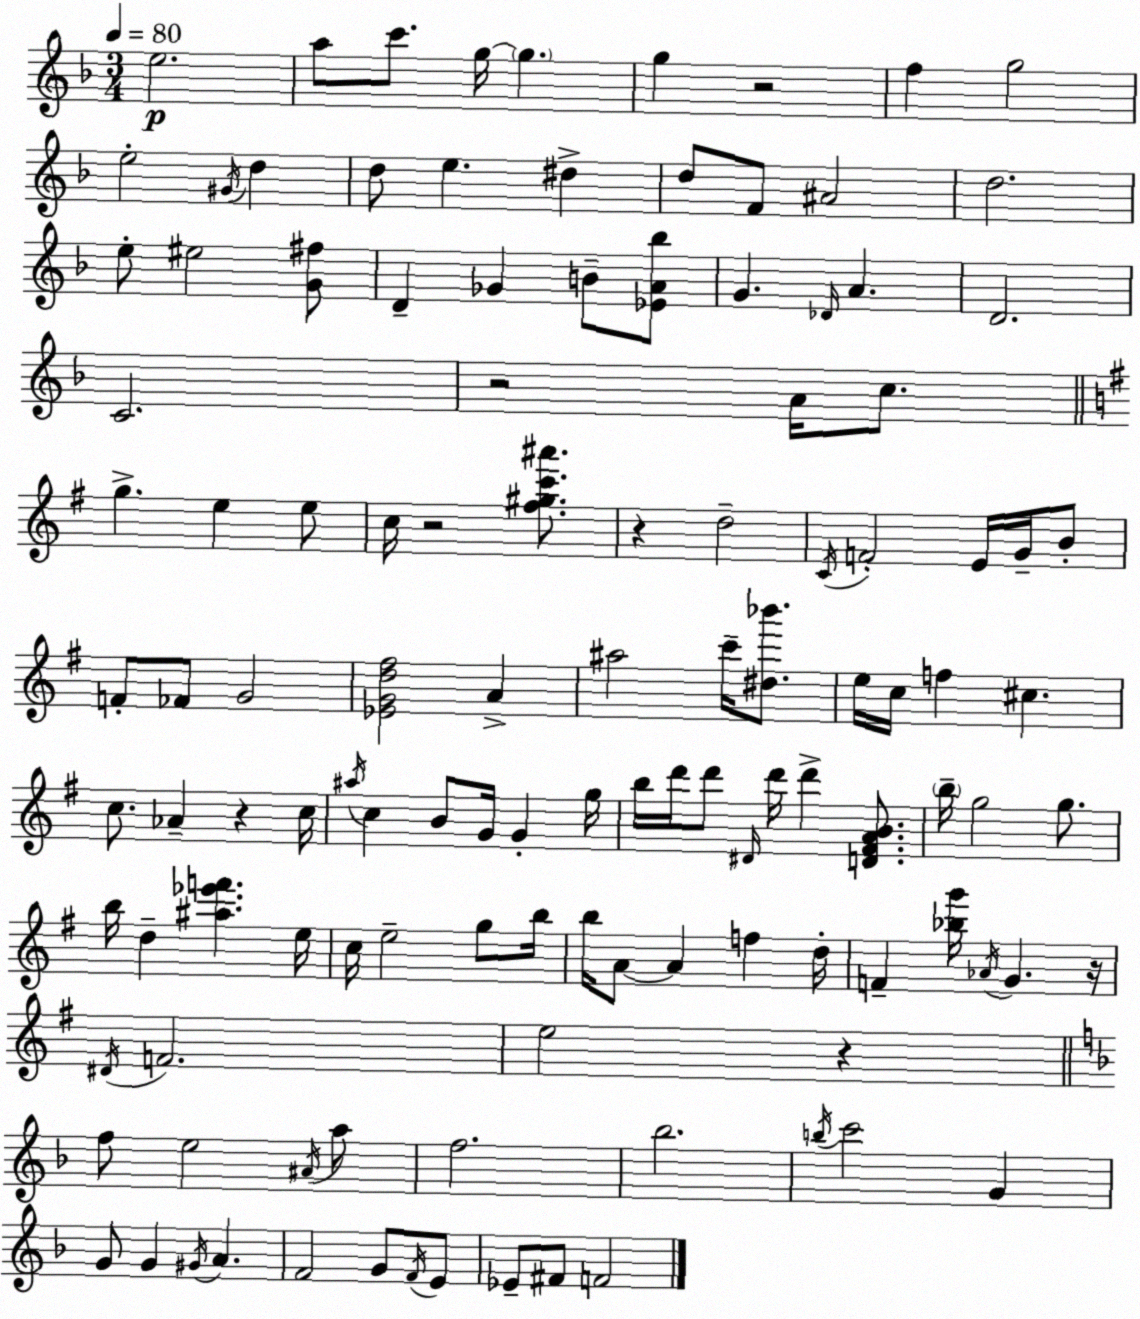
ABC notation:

X:1
T:
M:3/4
L:1/8
Q:1/4=80
K:F
!p!e6 | a c'3/2 g/2- g3 | g2 z4 | f2 g4 |
.e4 {/^G/2} d2 | d e3 !accent!^d2 | d F ^A4 | d6 |
.e ^e4 [G^f] | !tenuto!D2 _G2 !tenuto!=B [_EA_b] | G3 {_D/2} A3 | D6 |
C6 | z4 A/2 c3/2 ||
K:Em
!accent!g3 e2 e | c/2 z4 [f^gc'^a']3/2 | z2 !tenuto!d4 | {/C/2} .=F4 E/2 !tenuto!G/2 .B |
.=F _F G4 | [_EGdf]4 !accent!A2 | ^a4 !tenuto!c'/2 [^d_b']3/2 | e/2 c/2 =f2 ^c3 |
c3/2 !tenuto!_A2 z2 c/2 | {/^a/2} c2 B G/2 .G2 g/2 | b/2 d'/2 d' {^D/2} =d'/2 !accent!=d'2 [=DFAB]3/2 | !tenuto!b/2 g4 g3/2 |
b/2 !tenuto!d2 [^a_e'=f']3 =e/2 | c/2 !tenuto!e4 g b/2 | b/2 A- A2 =f2 .d/2 | !tenuto!=F2 [_bg']/2 {/_A/2} G3 z/2 |
{/^D/2} =F6 | e4 z2 ||
K:Dm
f e4 {/^A/2} =a | f6 | b6 | {/=b/2} c'4 G2 |
G G2 {/^G/2} A3 | F4 G {/F/2} E | !tenuto!_E ^F =F4 |]